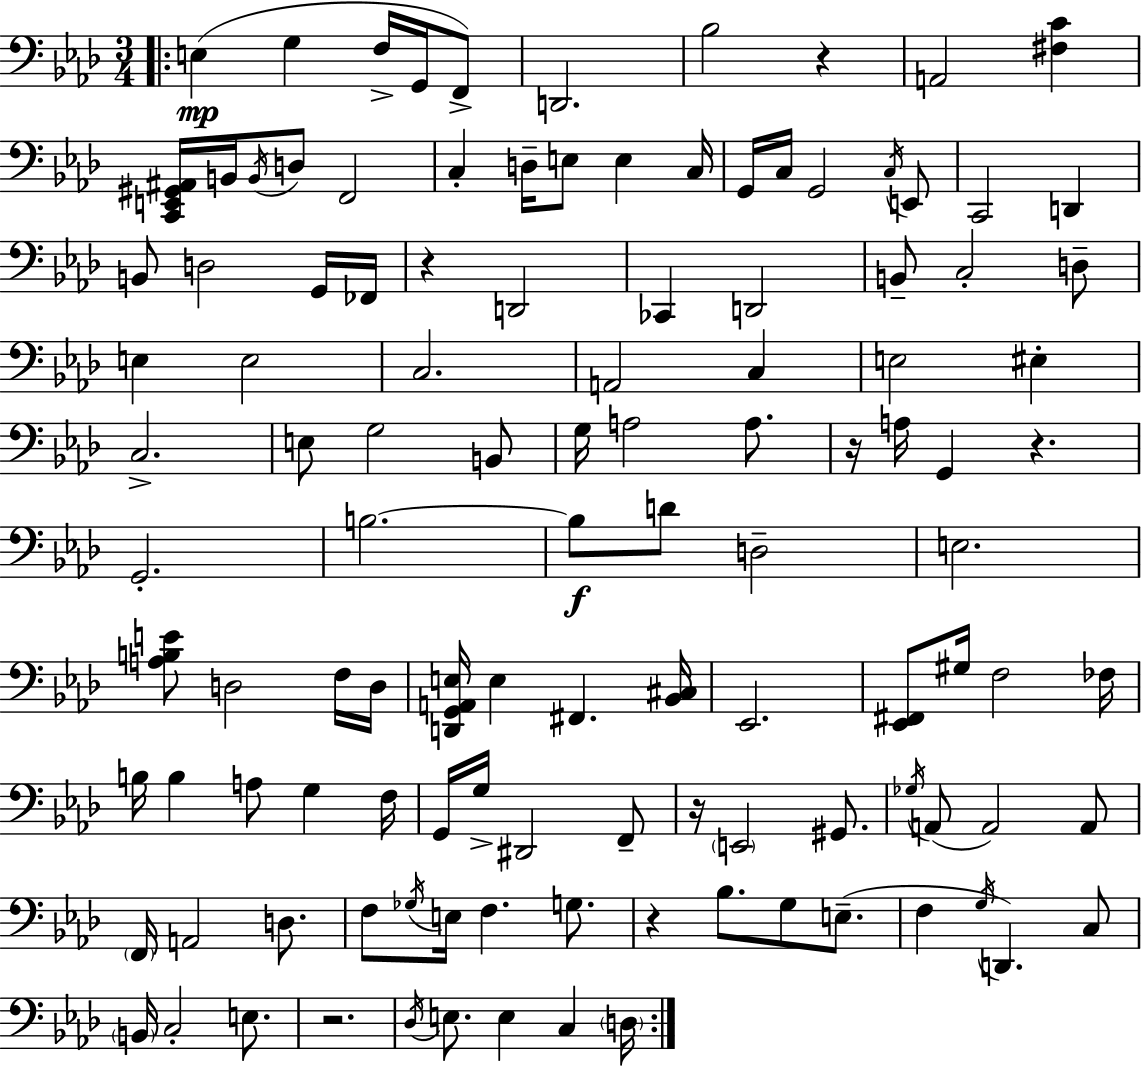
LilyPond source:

{
  \clef bass
  \numericTimeSignature
  \time 3/4
  \key aes \major
  \repeat volta 2 { \bar ".|:" e4(\mp g4 f16-> g,16 f,8->) | d,2. | bes2 r4 | a,2 <fis c'>4 | \break <c, e, gis, ais,>16 b,16 \acciaccatura { b,16 } d8 f,2 | c4-. d16-- e8 e4 c16 | g,16 c16 g,2 \acciaccatura { c16 } e,8 | c,2 d,4 | \break b,8 d2 g,16 fes,16 | r4 d,2 | ces,4 d,2 | b,8-- c2-. d8-- | \break e4 e2 | c2. | a,2 c4 | e2 eis4-. | \break c2.-> | e8 g2 b,8 | g16 a2 a8. | r16 a16 g,4 r4. | \break g,2.-. | b2.~ | b8\f d'8 d2-- | e2. | \break <a b e'>8 d2 f16 d16 | <d, g, a, e>16 e4 fis,4. <bes, cis>16 | ees,2. | <ees, fis,>8 gis16 f2 fes16 | \break b16 b4 a8 g4 f16 | g,16 g16-> dis,2 f,8-- | r16 \parenthesize e,2 gis,8. | \acciaccatura { ges16 }( a,8 a,2) a,8 | \break \parenthesize f,16 a,2 d8. | f8 \acciaccatura { ges16 } e16 f4. g8. | r4 bes8. g8 e8.--( | f4 \acciaccatura { g16 }) d,4. c8 | \break \parenthesize b,16 c2-. e8. | r2. | \acciaccatura { des16 } e8. e4 c4 \parenthesize d16 | }
}